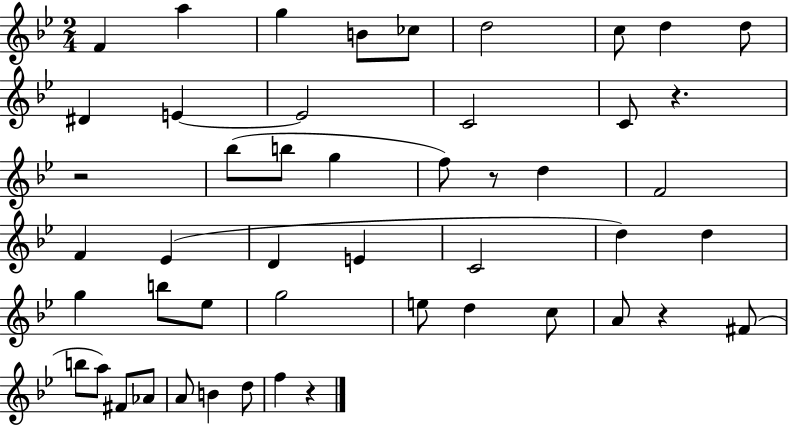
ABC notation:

X:1
T:
M:2/4
L:1/8
K:Bb
F2 a2 | g2 =B _c | d4 | c d2 d |
^D2 =E2- | =E4 | C4 | C z3 |
z4 | (b =b g2 | f) z d2 | F4 |
F2 (E2 | D2 =E2 | C4 | d2) d2 |
g2 =b e | g4 | =e d2 c | A z2 (^F |
=b a) ^F _A | A =B2 d | f2 z2 |]